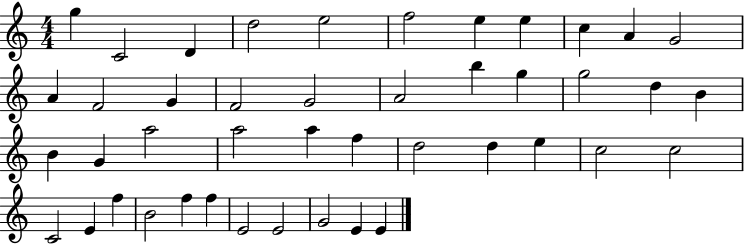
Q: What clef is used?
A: treble